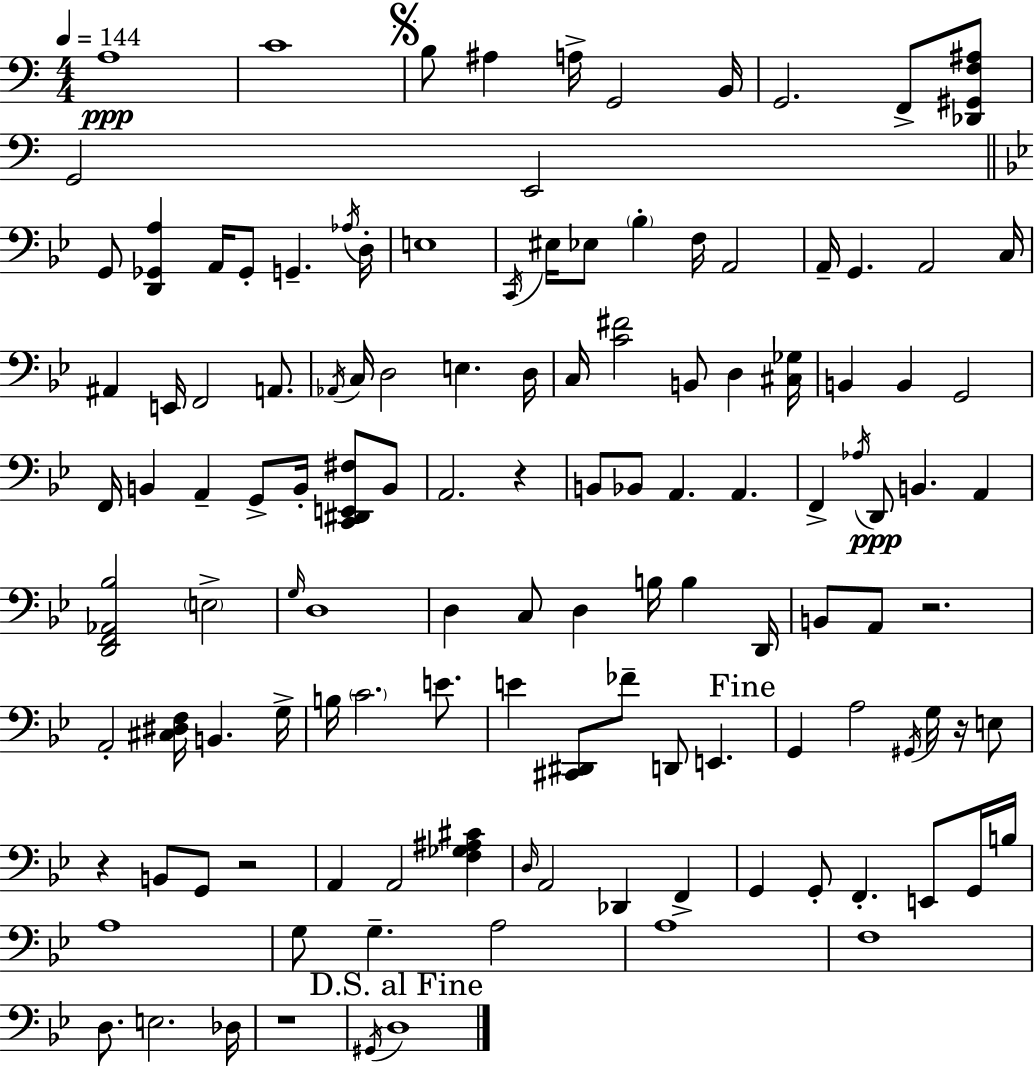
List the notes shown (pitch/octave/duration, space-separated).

A3/w C4/w B3/e A#3/q A3/s G2/h B2/s G2/h. F2/e [Db2,G#2,F3,A#3]/e G2/h E2/h G2/e [D2,Gb2,A3]/q A2/s Gb2/e G2/q. {Ab3/s} D3/s E3/w {C2/s} E#3/s Eb3/e Bb3/q F3/s A2/h A2/s G2/q. A2/h C3/s A#2/q E2/s F2/h A2/e. {Ab2/s} C3/s D3/h E3/q. D3/s C3/s [C4,F#4]/h B2/e D3/q [C#3,Gb3]/s B2/q B2/q G2/h F2/s B2/q A2/q G2/e B2/s [C2,D#2,E2,F#3]/e B2/e A2/h. R/q B2/e Bb2/e A2/q. A2/q. F2/q {Ab3/s} D2/e B2/q. A2/q [D2,F2,Ab2,Bb3]/h E3/h {G3/s} D3/w D3/q C3/e D3/q B3/s B3/q D2/s B2/e A2/e R/h. A2/h [C#3,D#3,F3]/s B2/q. G3/s B3/s C4/h. E4/e. E4/q [C#2,D#2]/e Fb4/e D2/e E2/q. G2/q A3/h {G#2/s} G3/s R/s E3/e R/q B2/e G2/e R/h A2/q A2/h [F3,Gb3,A#3,C#4]/q {D3/s} A2/h Db2/q F2/q G2/q G2/e F2/q. E2/e G2/s B3/s A3/w G3/e G3/q. A3/h A3/w F3/w D3/e. E3/h. Db3/s R/w {G#2/s} D3/w